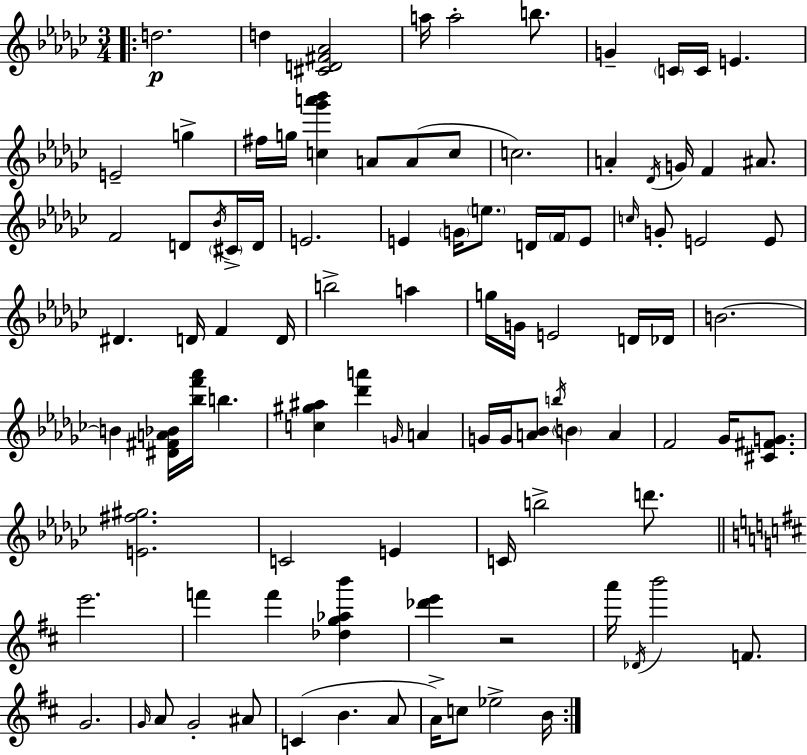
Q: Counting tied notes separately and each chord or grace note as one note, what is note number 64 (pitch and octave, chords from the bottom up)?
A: B5